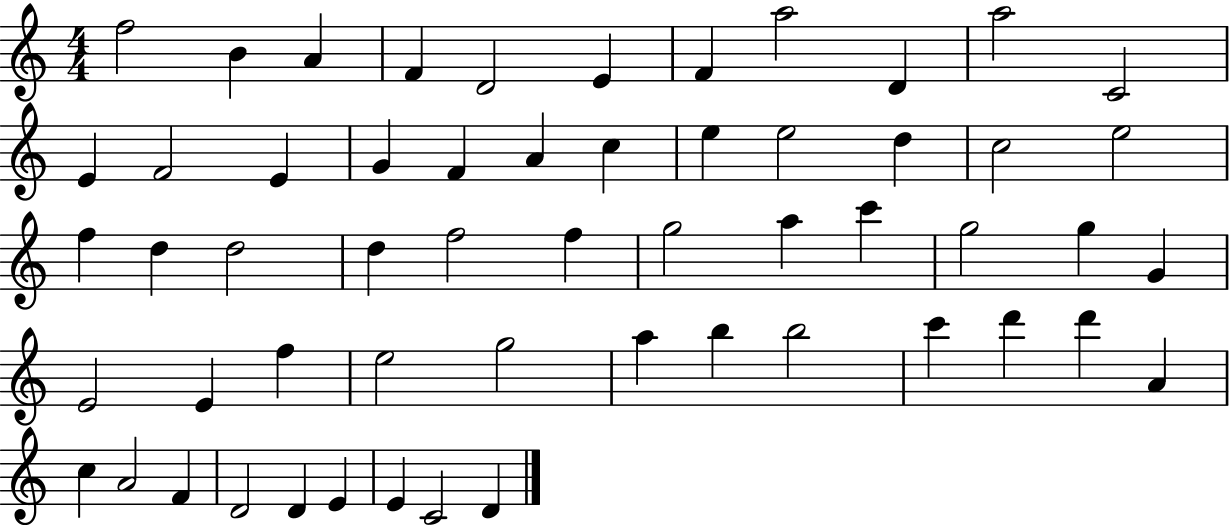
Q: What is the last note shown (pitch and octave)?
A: D4